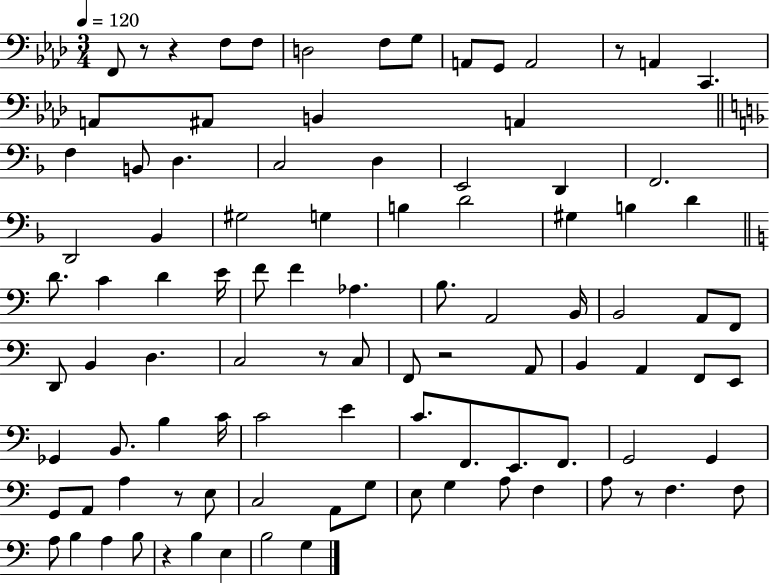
{
  \clef bass
  \numericTimeSignature
  \time 3/4
  \key aes \major
  \tempo 4 = 120
  f,8 r8 r4 f8 f8 | d2 f8 g8 | a,8 g,8 a,2 | r8 a,4 c,4. | \break a,8 ais,8 b,4 a,4 | \bar "||" \break \key d \minor f4 b,8 d4. | c2 d4 | e,2 d,4 | f,2. | \break d,2 bes,4 | gis2 g4 | b4 d'2 | gis4 b4 d'4 | \break \bar "||" \break \key a \minor d'8. c'4 d'4 e'16 | f'8 f'4 aes4. | b8. a,2 b,16 | b,2 a,8 f,8 | \break d,8 b,4 d4. | c2 r8 c8 | f,8 r2 a,8 | b,4 a,4 f,8 e,8 | \break ges,4 b,8. b4 c'16 | c'2 e'4 | c'8. f,8. e,8. f,8. | g,2 g,4 | \break g,8 a,8 a4 r8 e8 | c2 a,8 g8 | e8 g4 a8 f4 | a8 r8 f4. f8 | \break a8 b4 a4 b8 | r4 b4 e4 | b2 g4 | \bar "|."
}